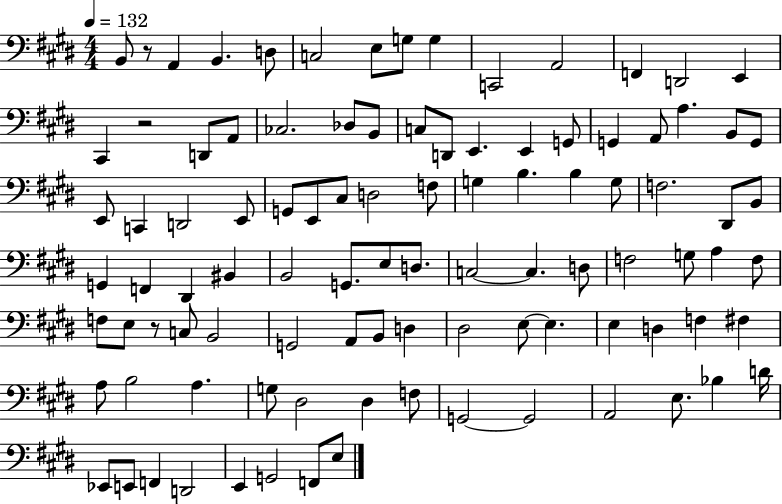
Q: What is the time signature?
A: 4/4